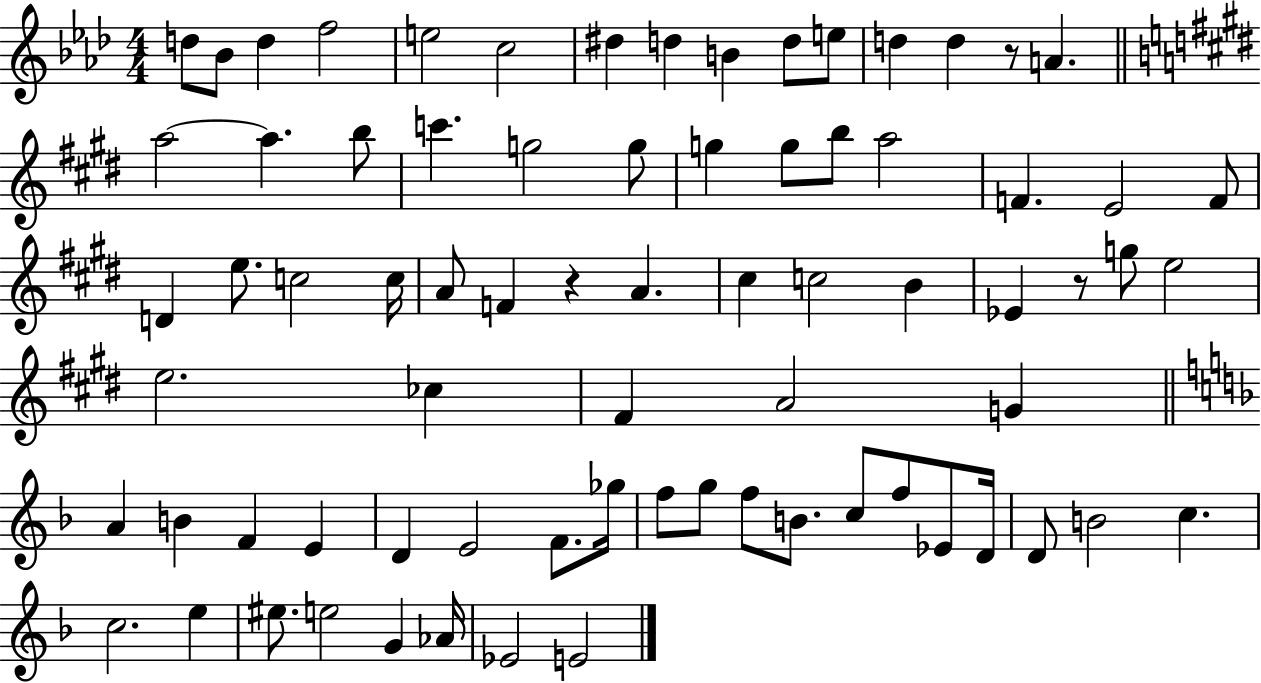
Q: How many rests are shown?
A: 3